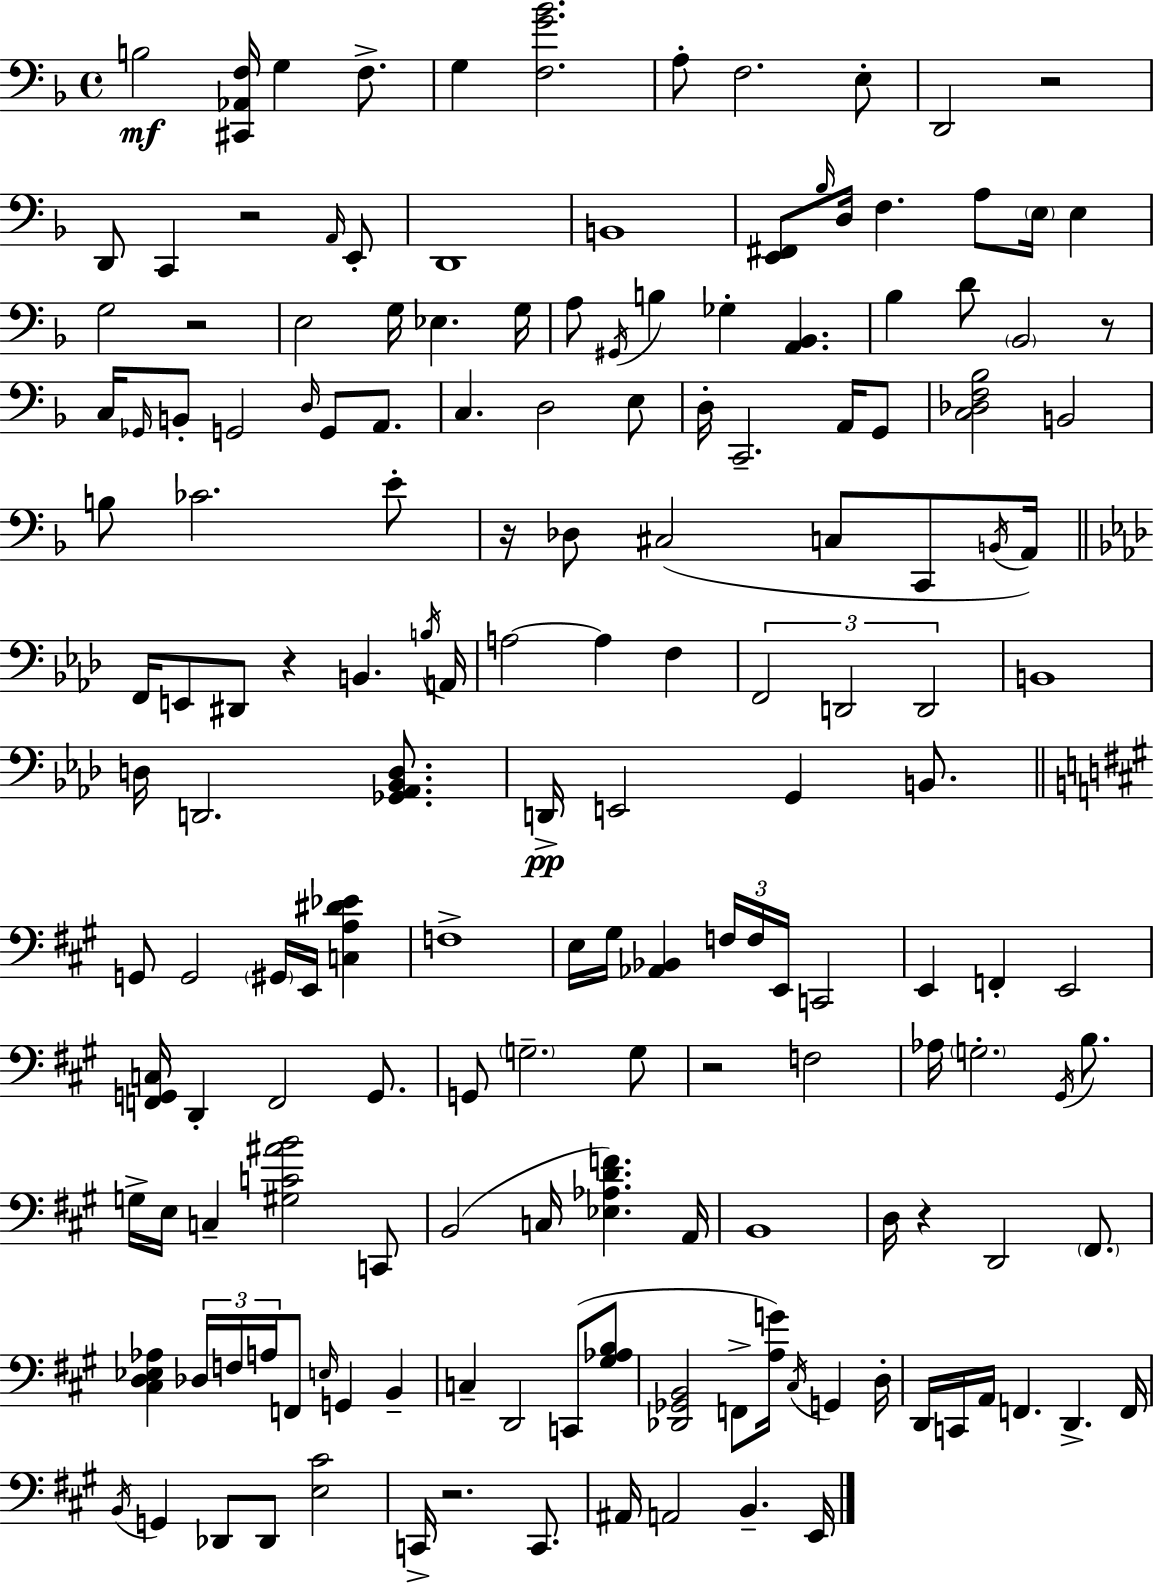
B3/h [C#2,Ab2,F3]/s G3/q F3/e. G3/q [F3,G4,Bb4]/h. A3/e F3/h. E3/e D2/h R/h D2/e C2/q R/h {A2/s} E2/e D2/w B2/w [E2,F#2]/e {Bb3/s} D3/s F3/q. A3/e E3/s E3/q G3/h R/h E3/h G3/s Eb3/q. G3/s A3/e {G#2/s} B3/q Gb3/q [A2,Bb2]/q. Bb3/q D4/e Bb2/h R/e C3/s {Gb2/s} B2/e G2/h {D3/s} G2/e A2/e. C3/q. D3/h E3/e D3/s C2/h. A2/s G2/e [C3,Db3,F3,Bb3]/h B2/h B3/e Cb4/h. E4/e R/s Db3/e C#3/h C3/e C2/e {B2/s} A2/s F2/s E2/e D#2/e R/q B2/q. {B3/s} A2/s A3/h A3/q F3/q 3(F2/h D2/h D2/h) B2/w D3/s D2/h. [Gb2,Ab2,Bb2,D3]/e. D2/s E2/h G2/q B2/e. G2/e G2/h G#2/s E2/s [C3,A3,D#4,Eb4]/q F3/w E3/s G#3/s [Ab2,Bb2]/q 3(F3/s F3/s E2/s) C2/h E2/q F2/q E2/h [F2,G2,C3]/s D2/q F2/h G2/e. G2/e G3/h. G3/e R/h F3/h Ab3/s G3/h. {G#2/s} B3/e. G3/s E3/s C3/q [G#3,C4,A#4,B4]/h C2/e B2/h C3/s [Eb3,Ab3,D4,F4]/q. A2/s B2/w D3/s R/q D2/h F#2/e. [C#3,D3,Eb3,Ab3]/q 3(Db3/s F3/s A3/s) F2/e {E3/s} G2/q B2/q C3/q D2/h C2/e [G#3,Ab3,B3]/e [Db2,Gb2,B2]/h F2/e [A3,G4]/s {C#3/s} G2/q D3/s D2/s C2/s A2/s F2/q. D2/q. F2/s {B2/s} G2/q Db2/e Db2/e [E3,C#4]/h C2/s R/h. C2/e. A#2/s A2/h B2/q. E2/s